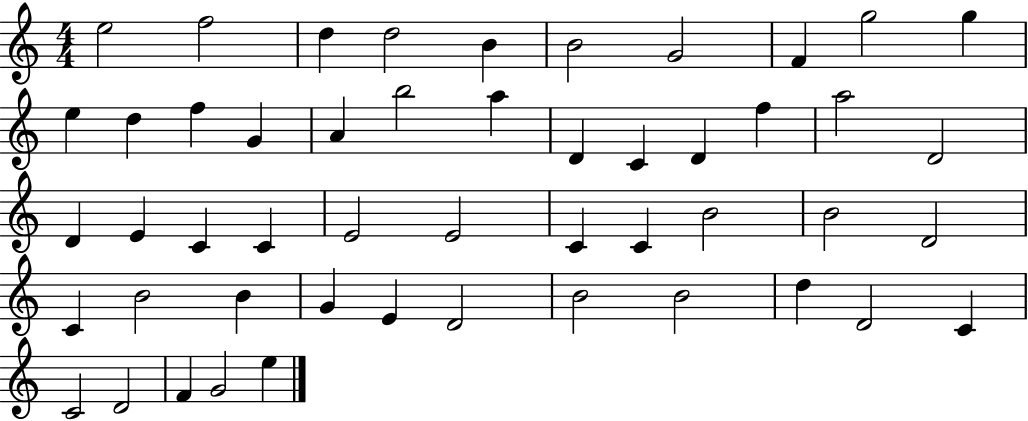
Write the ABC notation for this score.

X:1
T:
M:4/4
L:1/8
K:C
e4 f4 | d2 d4 B2 | B4 G4 | F2 g4 g2 |
e2 d2 f2 G2 | A2 b4 a2 | D2 C2 D2 f2 | a4 D4 |
D2 E2 C2 C2 | E4 E4 | C2 C2 B4 | B4 D4 |
C2 B4 B2 | G2 E2 D4 | B4 B4 | d2 D4 C2 |
C4 D4 | F2 G4 e2 |]